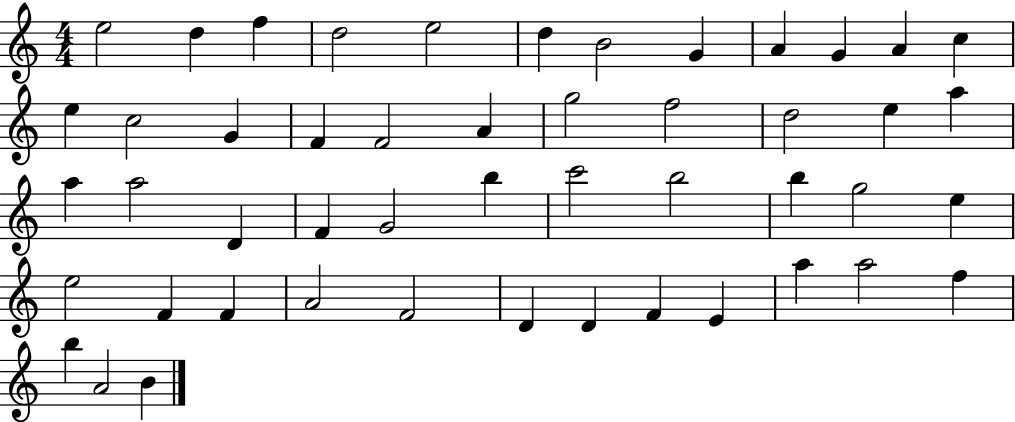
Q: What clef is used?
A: treble